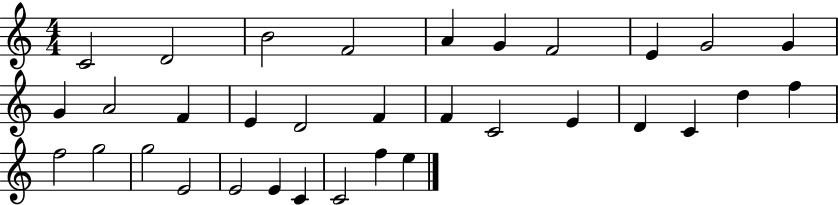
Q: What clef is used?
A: treble